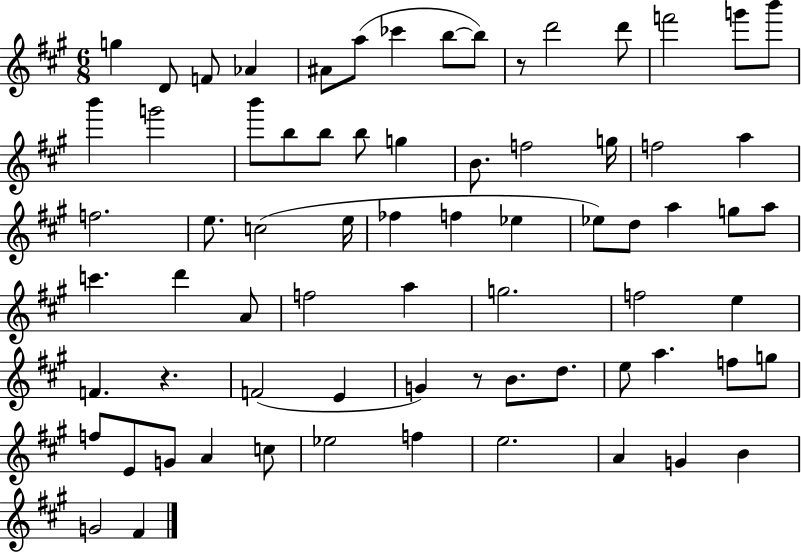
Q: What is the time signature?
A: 6/8